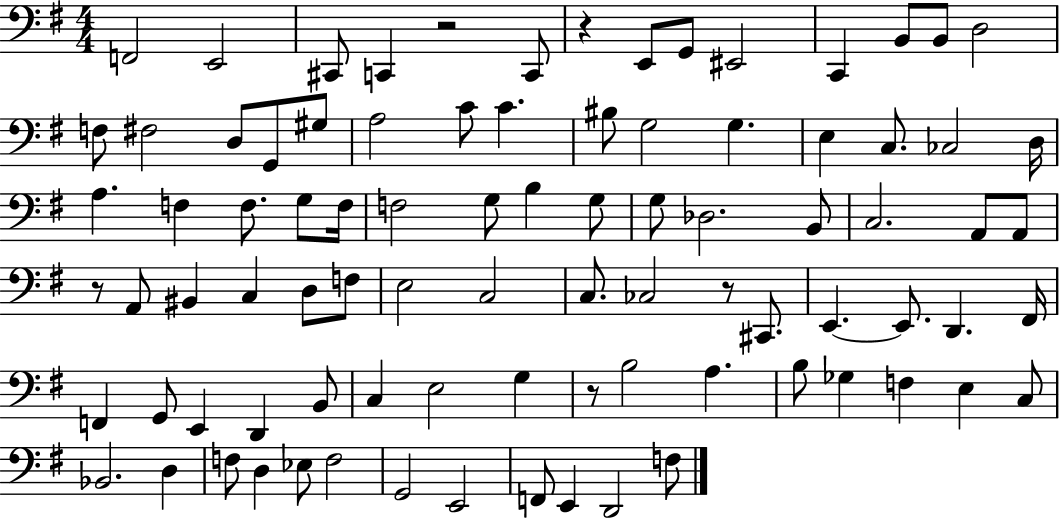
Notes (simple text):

F2/h E2/h C#2/e C2/q R/h C2/e R/q E2/e G2/e E#2/h C2/q B2/e B2/e D3/h F3/e F#3/h D3/e G2/e G#3/e A3/h C4/e C4/q. B#3/e G3/h G3/q. E3/q C3/e. Cb3/h D3/s A3/q. F3/q F3/e. G3/e F3/s F3/h G3/e B3/q G3/e G3/e Db3/h. B2/e C3/h. A2/e A2/e R/e A2/e B#2/q C3/q D3/e F3/e E3/h C3/h C3/e. Cb3/h R/e C#2/e. E2/q. E2/e. D2/q. F#2/s F2/q G2/e E2/q D2/q B2/e C3/q E3/h G3/q R/e B3/h A3/q. B3/e Gb3/q F3/q E3/q C3/e Bb2/h. D3/q F3/e D3/q Eb3/e F3/h G2/h E2/h F2/e E2/q D2/h F3/e